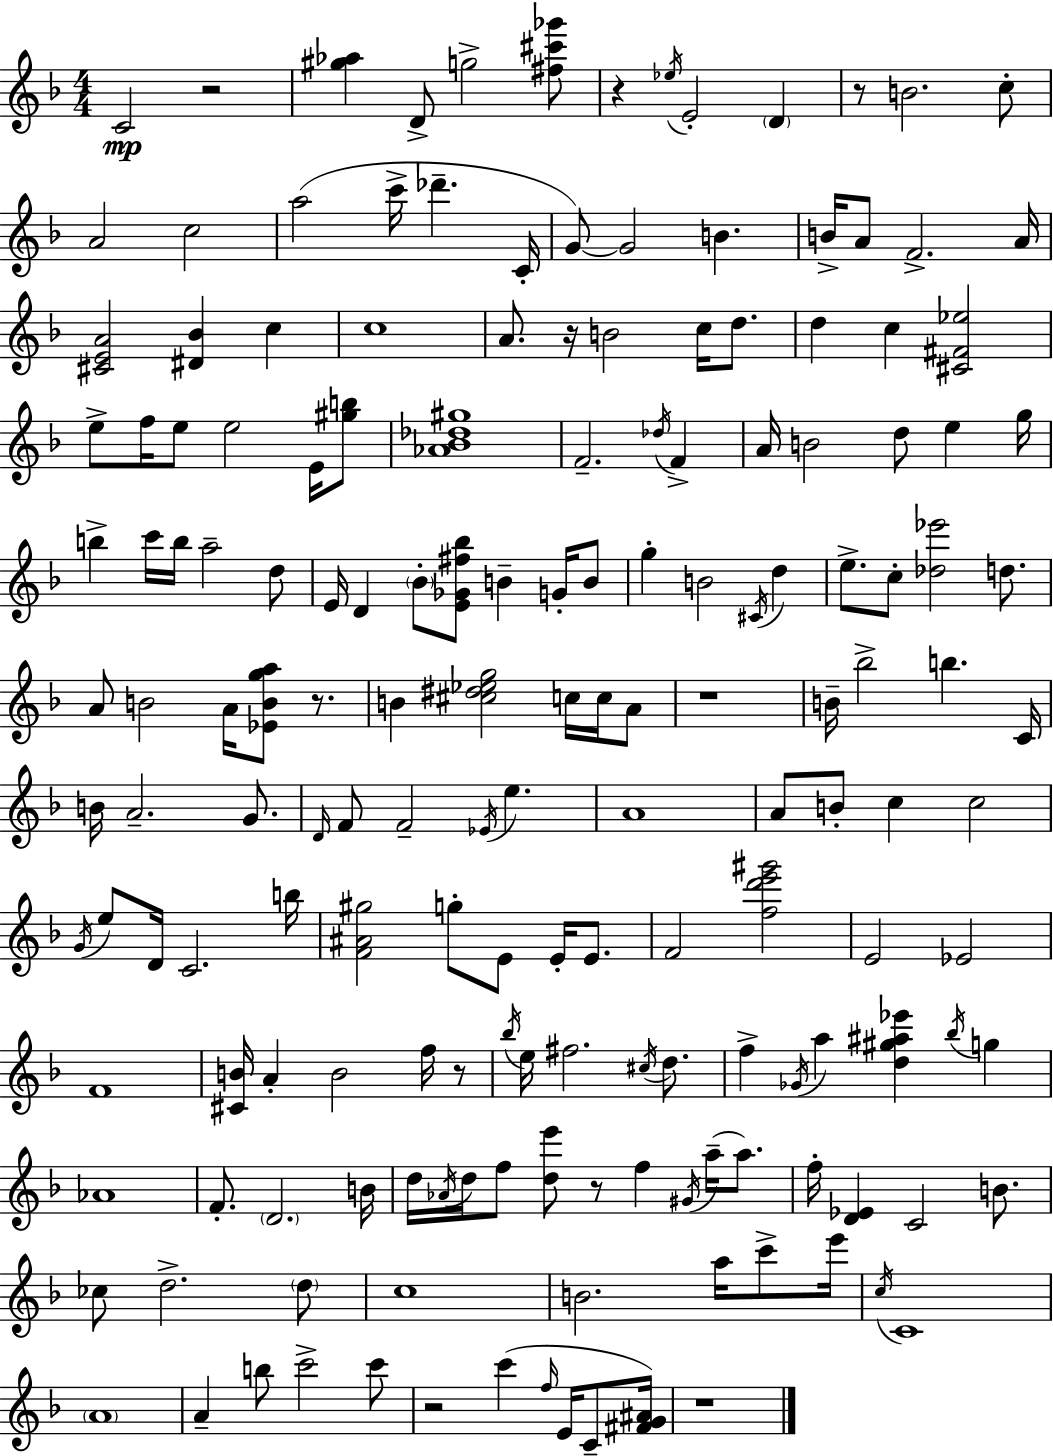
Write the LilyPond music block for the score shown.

{
  \clef treble
  \numericTimeSignature
  \time 4/4
  \key d \minor
  c'2\mp r2 | <gis'' aes''>4 d'8-> g''2-> <fis'' cis''' ges'''>8 | r4 \acciaccatura { ees''16 } e'2-. \parenthesize d'4 | r8 b'2. c''8-. | \break a'2 c''2 | a''2( c'''16-> des'''4.-- c'16-. | g'8~) g'2 b'4. | b'16-> a'8 f'2.-> a'16 | \break <cis' e' a'>2 <dis' bes'>4 c''4 | c''1 | a'8. r16 b'2 c''16 d''8. | d''4 c''4 <cis' fis' ees''>2 | \break e''8-> f''16 e''8 e''2 e'16 <gis'' b''>8 | <aes' bes' des'' gis''>1 | f'2.-- \acciaccatura { des''16 } f'4-> | a'16 b'2 d''8 e''4 g''16 | \break b''4-> c'''16 b''16 a''2-- d''8 | e'16 d'4 \parenthesize bes'8-. <e' ges' fis'' bes''>8 b'4-- g'16-. b'8 | g''4-. b'2 \acciaccatura { cis'16 } d''4 | e''8.-> c''8-. <des'' ees'''>2 d''8. | \break a'8 b'2 a'16 <ees' b' g'' a''>8 r8. | b'4 <cis'' dis'' ees'' g''>2 c''16 c''16 a'8 | r1 | b'16-- bes''2-> b''4. c'16 | \break b'16 a'2.-- g'8. | \grace { d'16 } f'8 f'2-- \acciaccatura { ees'16 } e''4. | a'1 | a'8 b'8-. c''4 c''2 | \break \acciaccatura { g'16 } e''8 d'16 c'2. b''16 | <f' ais' gis''>2 g''8-. e'8 e'16-. e'8. | f'2 <f'' d''' e''' gis'''>2 | e'2 ees'2 | \break f'1 | <cis' b'>16 a'4-. b'2 f''16 r8 | \acciaccatura { bes''16 } e''16 fis''2. \acciaccatura { cis''16 } d''8. | f''4-> \acciaccatura { ges'16 } a''4 <d'' gis'' ais'' ees'''>4 \acciaccatura { bes''16 } g''4 | \break aes'1 | f'8.-. \parenthesize d'2. b'16 | d''16 \acciaccatura { aes'16 } d''16 f''8 <d'' e'''>8 r8 f''4 \acciaccatura { gis'16 }( a''16-- a''8.) | f''16-. <d' ees'>4 c'2 b'8. | \break ces''8 d''2.-> \parenthesize d''8 | c''1 | b'2. a''16 c'''8-> e'''16 | \acciaccatura { c''16 } c'1 | \break \parenthesize a'1 | a'4-- b''8 c'''2-> c'''8 | r2 c'''4( \grace { f''16 } e'16 c'8-- <fis' g' ais'>16) | r1 | \break \bar "|."
}